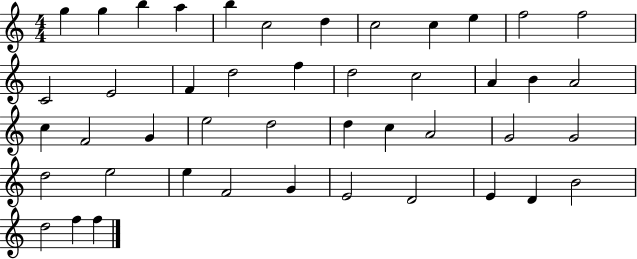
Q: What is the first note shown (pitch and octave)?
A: G5